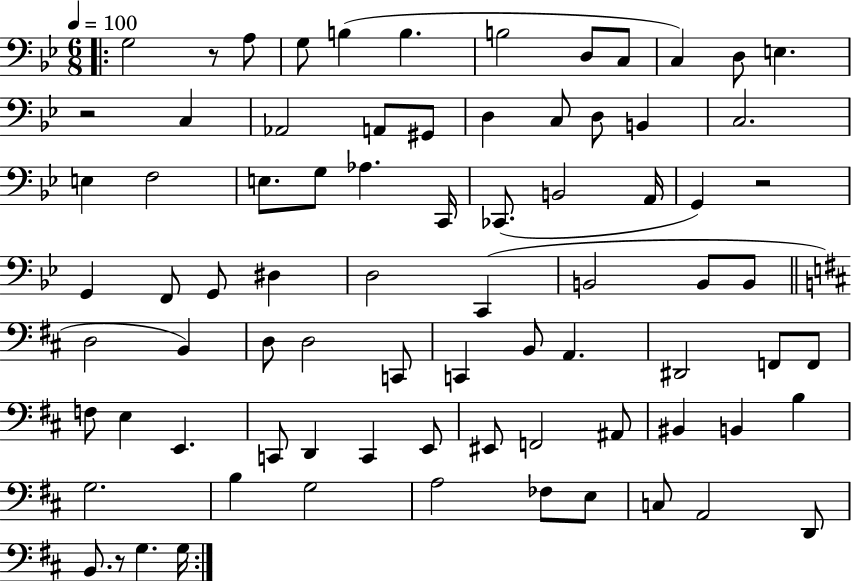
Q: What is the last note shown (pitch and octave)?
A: G3